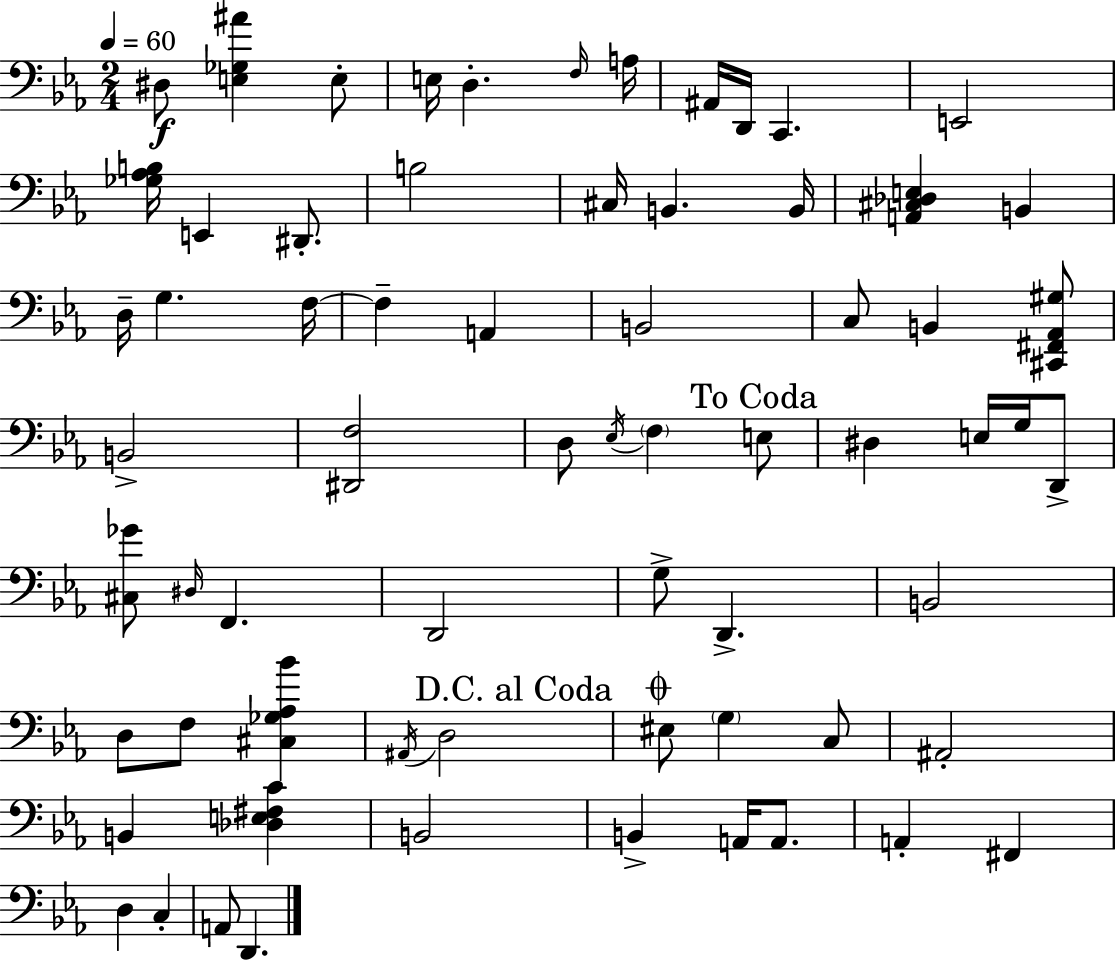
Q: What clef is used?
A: bass